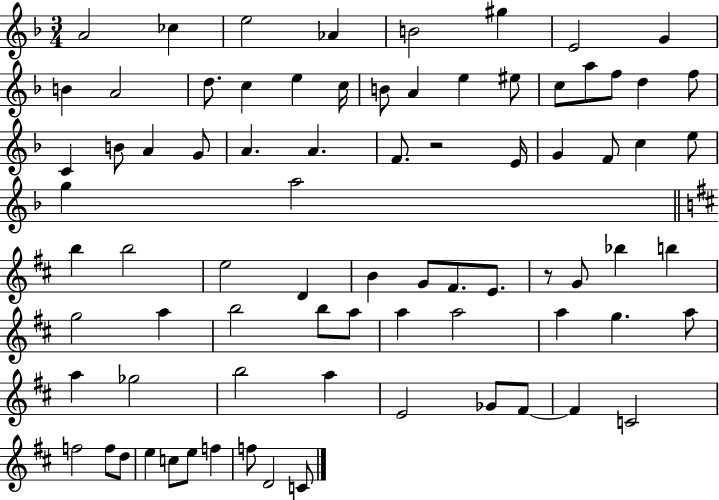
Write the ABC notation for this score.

X:1
T:
M:3/4
L:1/8
K:F
A4 _c2 | e4 _A2 | =B4 ^g2 | E4 G2 |
=B2 A4 | d3/2 c2 e2 c/2 | =B A2 e2 ^e | c a f d2 f |
C2 =B A2 G | A3 A3 | F3/2 z4 E/2 | G2 F c2 e |
g2 a4 ||
K:Bm
b2 b4 | e4 D2 | B2 G F3/2 E3/2 | z G _b2 =b2 |
g4 a2 | b4 b a | a2 a4 | a2 g3 a |
a2 _g4 | b4 a2 | E4 _G F- | F2 =C4 |
=f4 =f d | e2 =c e =f2 | =f D4 =C |]